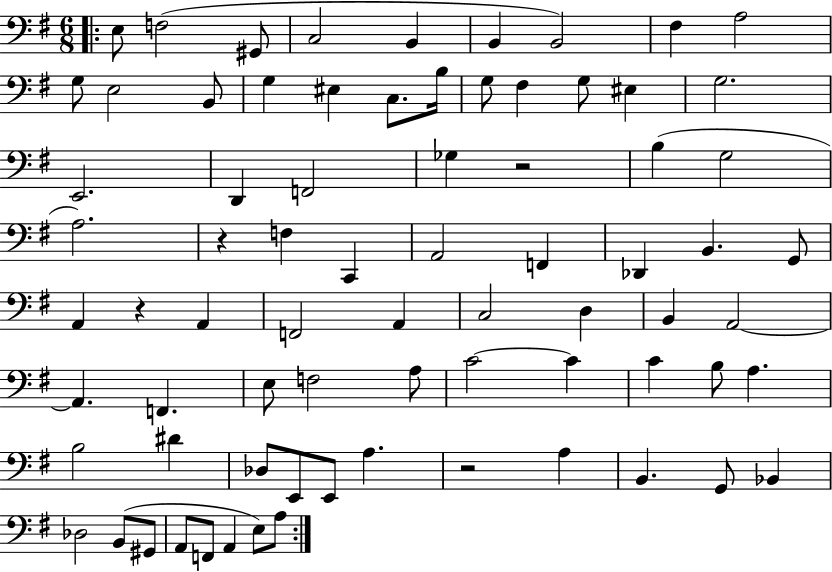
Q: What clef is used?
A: bass